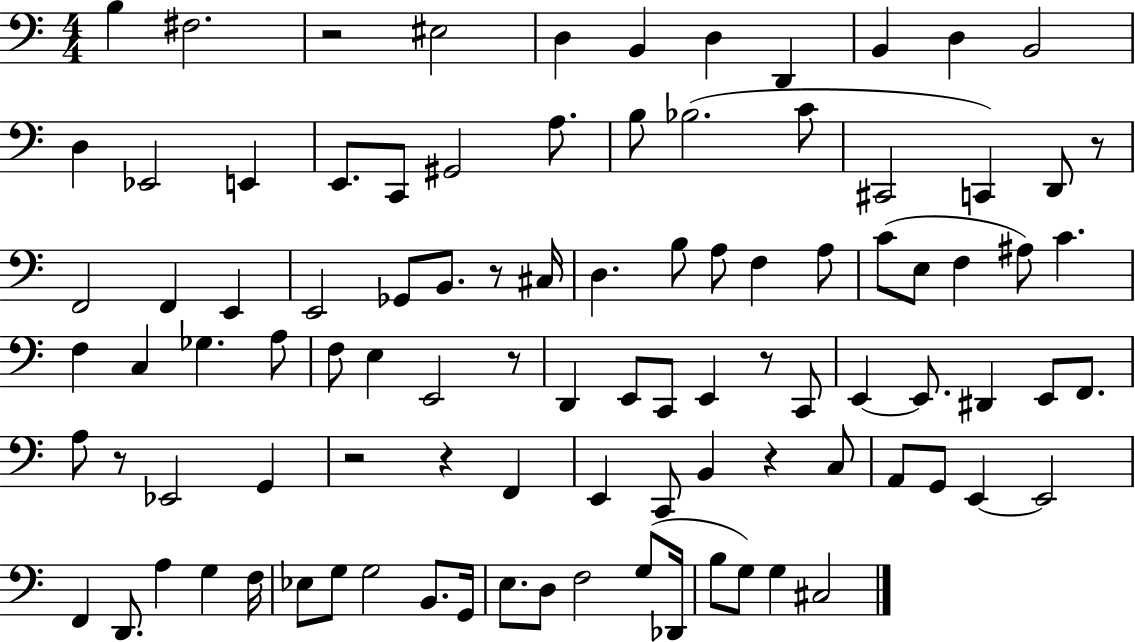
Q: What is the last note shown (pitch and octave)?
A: C#3